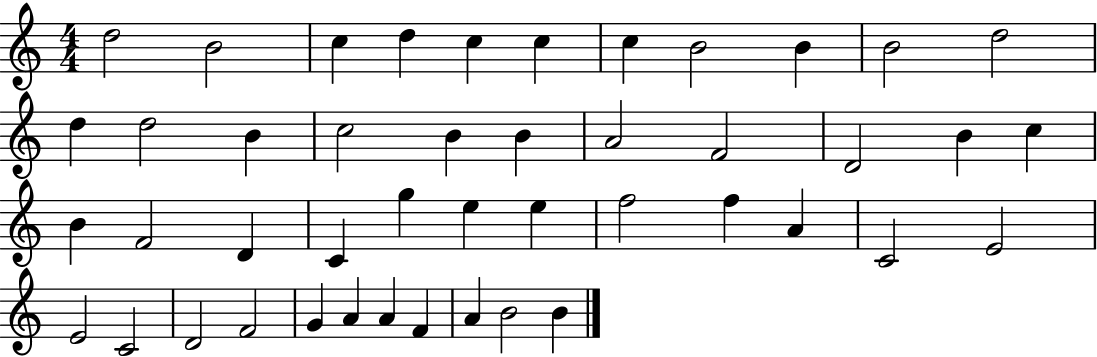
{
  \clef treble
  \numericTimeSignature
  \time 4/4
  \key c \major
  d''2 b'2 | c''4 d''4 c''4 c''4 | c''4 b'2 b'4 | b'2 d''2 | \break d''4 d''2 b'4 | c''2 b'4 b'4 | a'2 f'2 | d'2 b'4 c''4 | \break b'4 f'2 d'4 | c'4 g''4 e''4 e''4 | f''2 f''4 a'4 | c'2 e'2 | \break e'2 c'2 | d'2 f'2 | g'4 a'4 a'4 f'4 | a'4 b'2 b'4 | \break \bar "|."
}